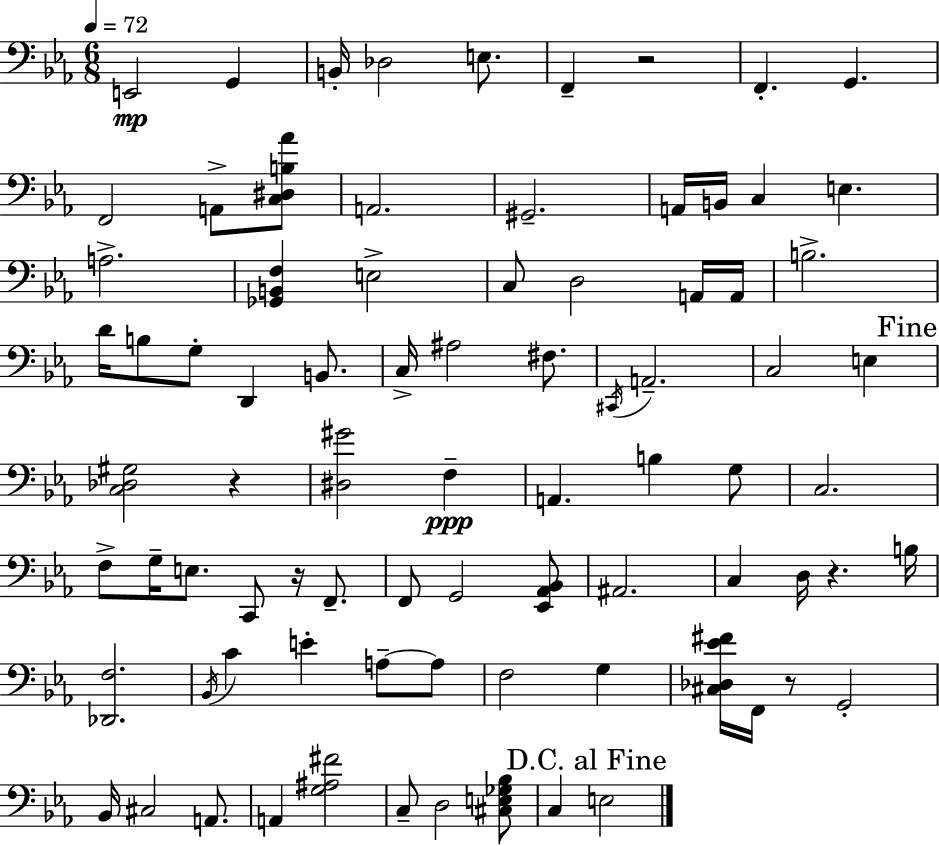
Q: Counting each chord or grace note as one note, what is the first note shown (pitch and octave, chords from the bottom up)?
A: E2